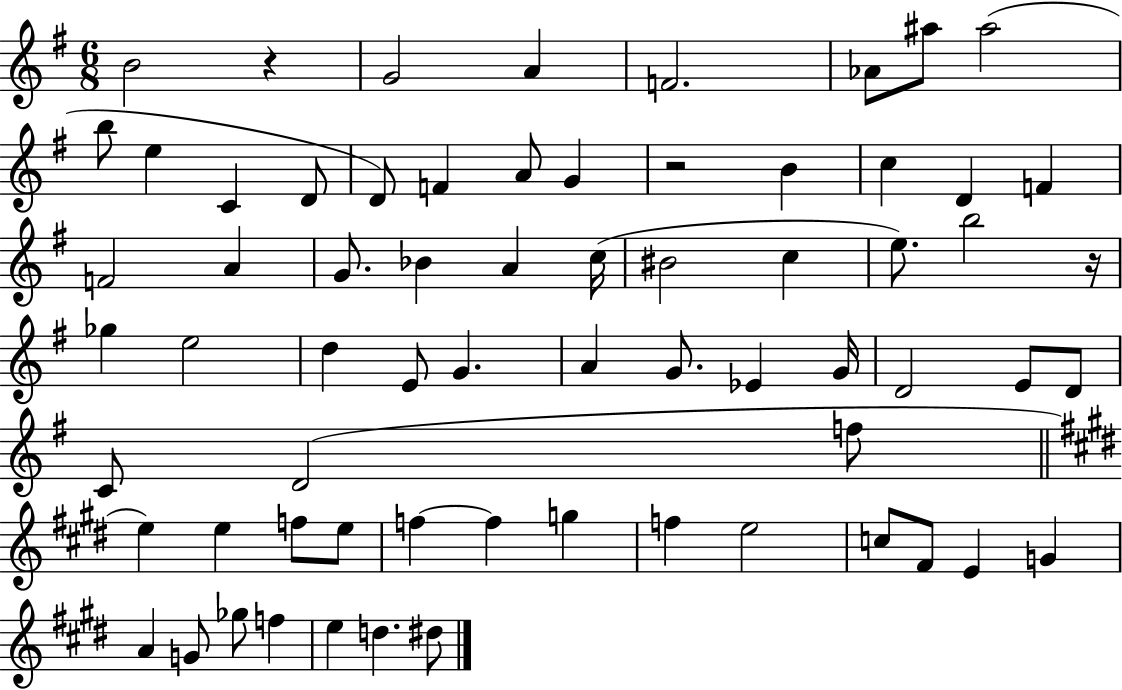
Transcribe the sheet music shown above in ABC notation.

X:1
T:
M:6/8
L:1/8
K:G
B4 z2 | G4 A2 | =F6 | _A ^a (^a4 |
b e2 C2 D | D) =F2 A G2 | z4 B2 | c2 D2 =F2 |
=F4 A2 | G3/2 _B2 A2 (c/2 | ^B4 c2 | e3/2) b4 z/2 |
_g2 e4 | d2 E G3 | A2 G3/2 _E2 G/2 | D4 E D |
C (D4 =f ||
K:E
e2) e2 =f e | =f2- =f2 =g2 | =f2 e4 | =c F E2 =G2 |
A2 =G _g =f2 | e2 =d3 ^d |]